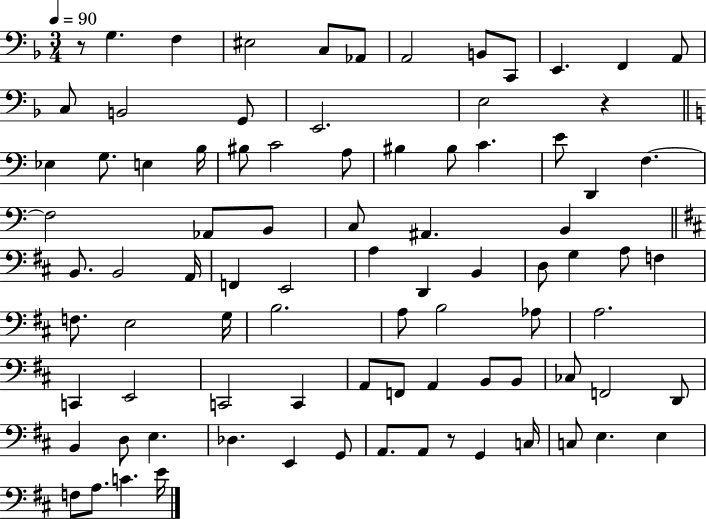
R/e G3/q. F3/q E#3/h C3/e Ab2/e A2/h B2/e C2/e E2/q. F2/q A2/e C3/e B2/h G2/e E2/h. E3/h R/q Eb3/q G3/e. E3/q B3/s B#3/e C4/h A3/e B#3/q B#3/e C4/q. E4/e D2/q F3/q. F3/h Ab2/e B2/e C3/e A#2/q. B2/q B2/e. B2/h A2/s F2/q E2/h A3/q D2/q B2/q D3/e G3/q A3/e F3/q F3/e. E3/h G3/s B3/h. A3/e B3/h Ab3/e A3/h. C2/q E2/h C2/h C2/q A2/e F2/e A2/q B2/e B2/e Cb3/e F2/h D2/e B2/q D3/e E3/q. Db3/q. E2/q G2/e A2/e. A2/e R/e G2/q C3/s C3/e E3/q. E3/q F3/e A3/e. C4/q. E4/s